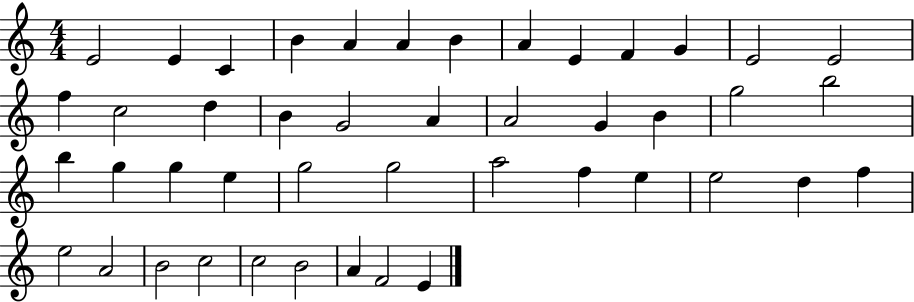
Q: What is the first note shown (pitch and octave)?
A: E4